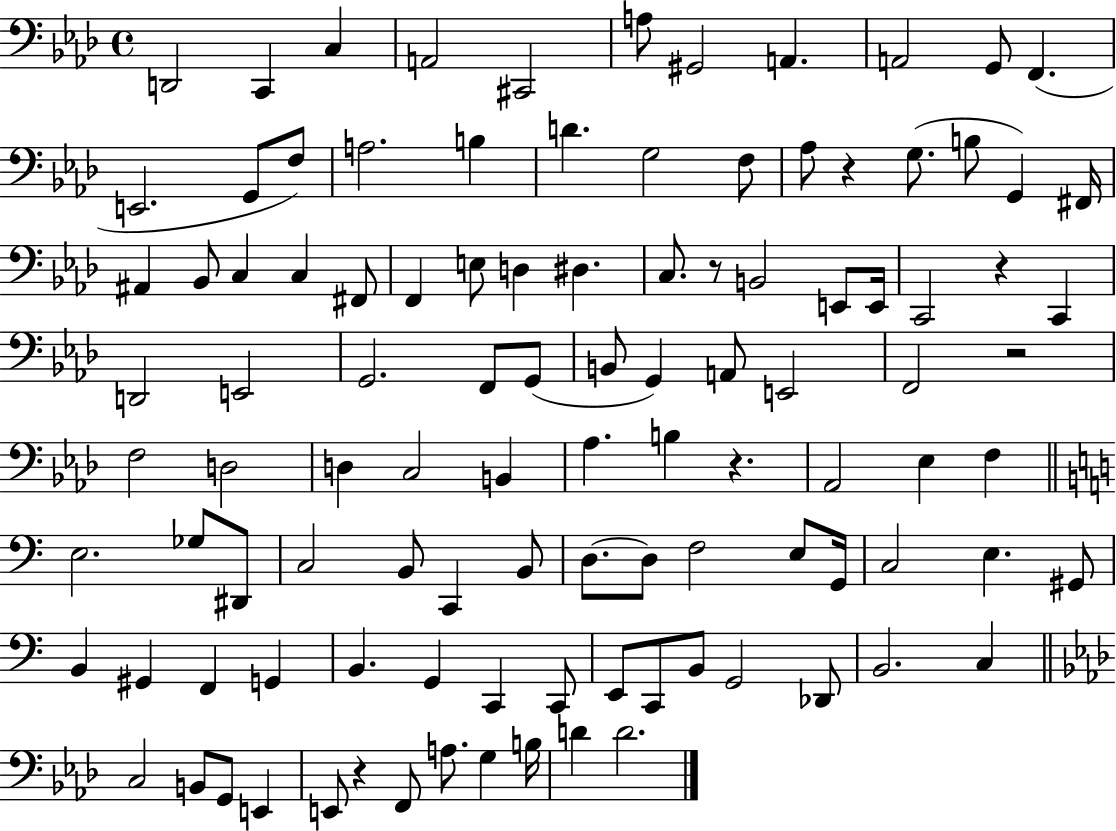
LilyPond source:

{
  \clef bass
  \time 4/4
  \defaultTimeSignature
  \key aes \major
  d,2 c,4 c4 | a,2 cis,2 | a8 gis,2 a,4. | a,2 g,8 f,4.( | \break e,2. g,8 f8) | a2. b4 | d'4. g2 f8 | aes8 r4 g8.( b8 g,4) fis,16 | \break ais,4 bes,8 c4 c4 fis,8 | f,4 e8 d4 dis4. | c8. r8 b,2 e,8 e,16 | c,2 r4 c,4 | \break d,2 e,2 | g,2. f,8 g,8( | b,8 g,4) a,8 e,2 | f,2 r2 | \break f2 d2 | d4 c2 b,4 | aes4. b4 r4. | aes,2 ees4 f4 | \break \bar "||" \break \key a \minor e2. ges8 dis,8 | c2 b,8 c,4 b,8 | d8.~ d8 f2 e8 g,16 | c2 e4. gis,8 | \break b,4 gis,4 f,4 g,4 | b,4. g,4 c,4 c,8 | e,8 c,8 b,8 g,2 des,8 | b,2. c4 | \break \bar "||" \break \key aes \major c2 b,8 g,8 e,4 | e,8 r4 f,8 a8. g4 b16 | d'4 d'2. | \bar "|."
}